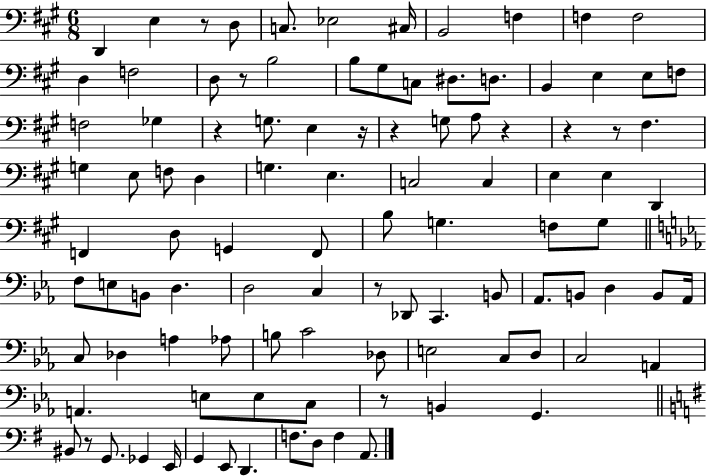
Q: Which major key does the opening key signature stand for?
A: A major